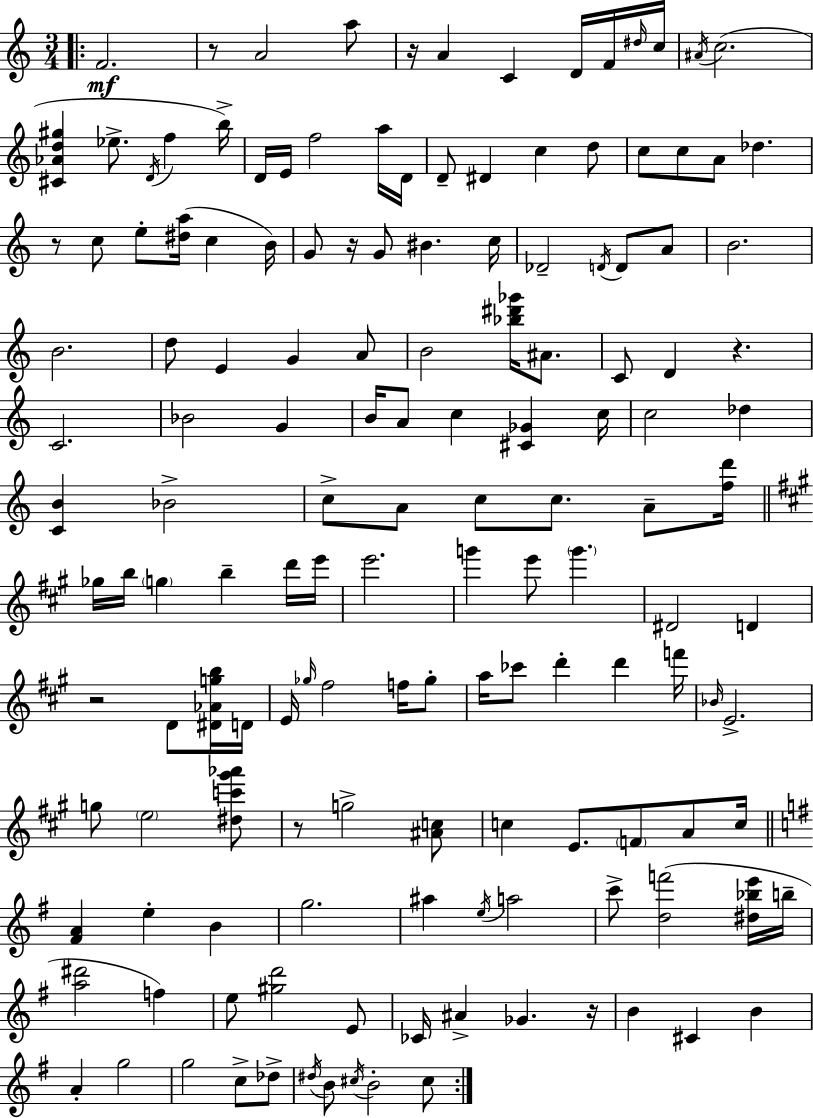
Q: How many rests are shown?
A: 8